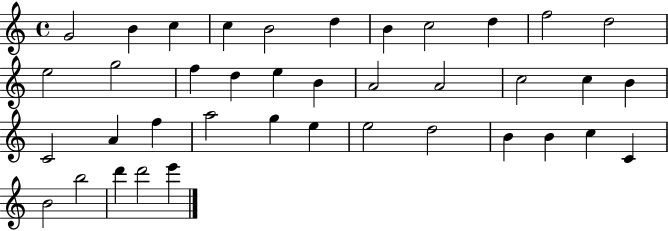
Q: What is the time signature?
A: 4/4